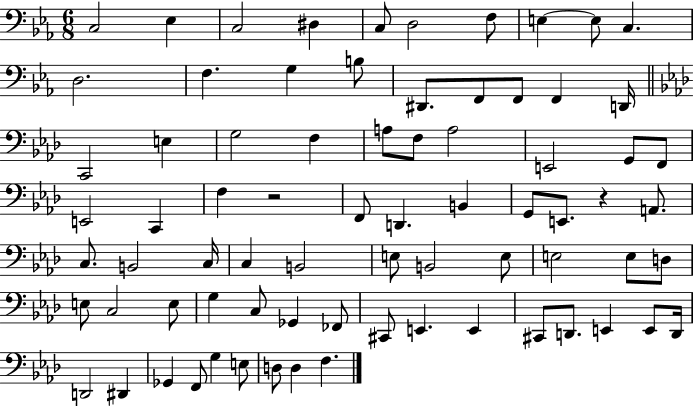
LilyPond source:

{
  \clef bass
  \numericTimeSignature
  \time 6/8
  \key ees \major
  c2 ees4 | c2 dis4 | c8 d2 f8 | e4~ e8 c4. | \break d2. | f4. g4 b8 | dis,8. f,8 f,8 f,4 d,16 | \bar "||" \break \key aes \major c,2 e4 | g2 f4 | a8 f8 a2 | e,2 g,8 f,8 | \break e,2 c,4 | f4 r2 | f,8 d,4. b,4 | g,8 e,8. r4 a,8. | \break c8. b,2 c16 | c4 b,2 | e8 b,2 e8 | e2 e8 d8 | \break e8 c2 e8 | g4 c8 ges,4 fes,8 | cis,8 e,4. e,4 | cis,8 d,8. e,4 e,8 d,16 | \break d,2 dis,4 | ges,4 f,8 g4 e8 | d8 d4 f4. | \bar "|."
}